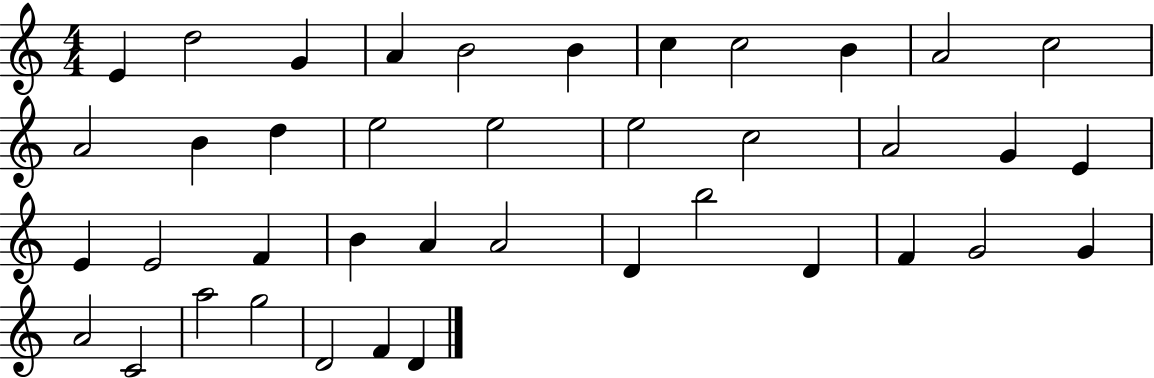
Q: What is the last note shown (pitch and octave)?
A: D4